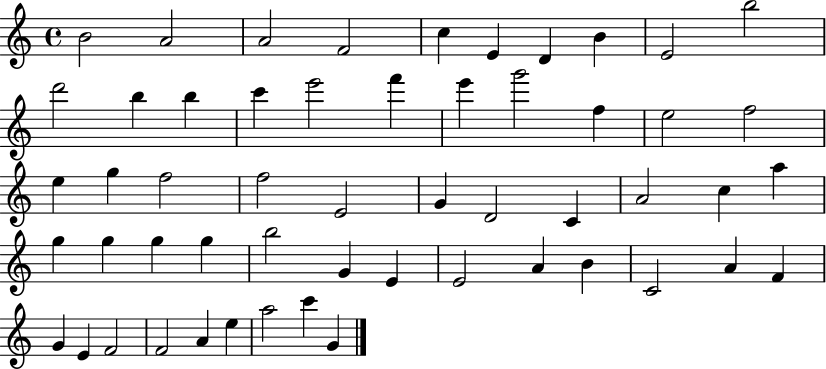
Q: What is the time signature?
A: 4/4